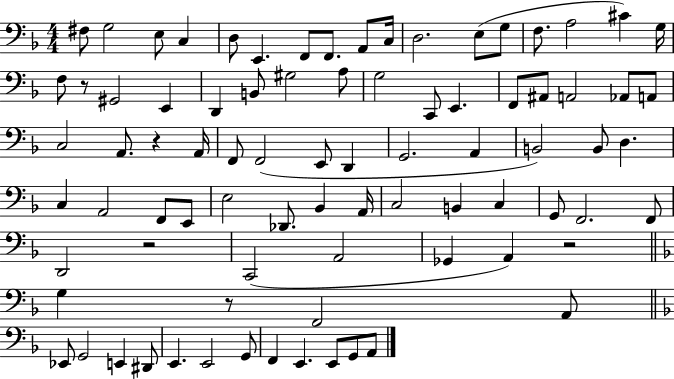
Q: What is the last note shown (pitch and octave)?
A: A2